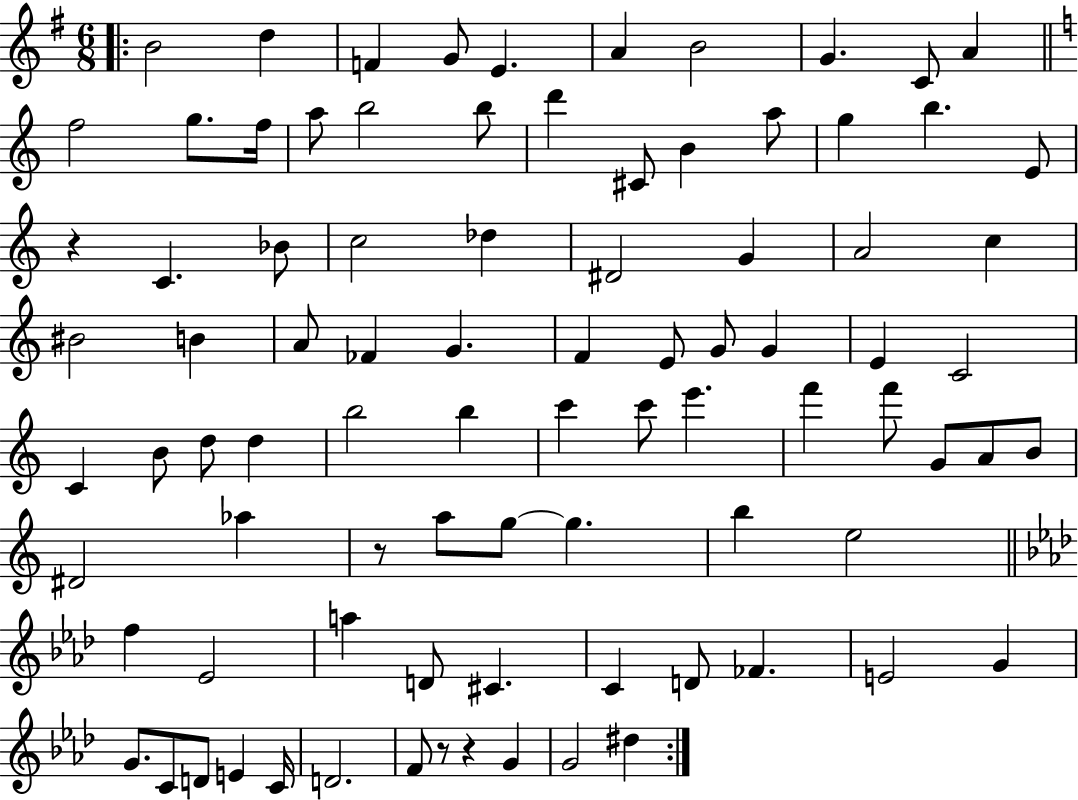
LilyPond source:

{
  \clef treble
  \numericTimeSignature
  \time 6/8
  \key g \major
  \repeat volta 2 { \bar ".|:" b'2 d''4 | f'4 g'8 e'4. | a'4 b'2 | g'4. c'8 a'4 | \break \bar "||" \break \key a \minor f''2 g''8. f''16 | a''8 b''2 b''8 | d'''4 cis'8 b'4 a''8 | g''4 b''4. e'8 | \break r4 c'4. bes'8 | c''2 des''4 | dis'2 g'4 | a'2 c''4 | \break bis'2 b'4 | a'8 fes'4 g'4. | f'4 e'8 g'8 g'4 | e'4 c'2 | \break c'4 b'8 d''8 d''4 | b''2 b''4 | c'''4 c'''8 e'''4. | f'''4 f'''8 g'8 a'8 b'8 | \break dis'2 aes''4 | r8 a''8 g''8~ g''4. | b''4 e''2 | \bar "||" \break \key f \minor f''4 ees'2 | a''4 d'8 cis'4. | c'4 d'8 fes'4. | e'2 g'4 | \break g'8. c'8 d'8 e'4 c'16 | d'2. | f'8 r8 r4 g'4 | g'2 dis''4 | \break }
}